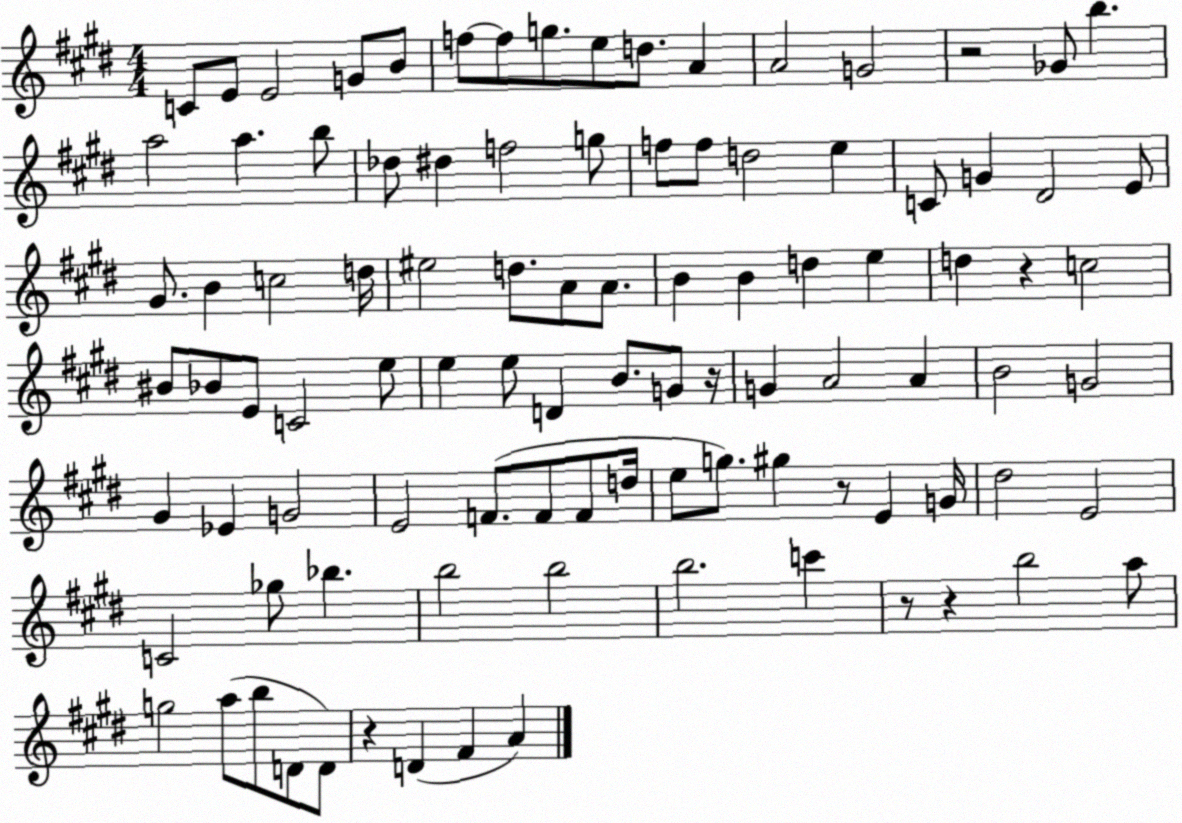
X:1
T:
M:4/4
L:1/8
K:E
=C E E4 =G B | =f- =f =g3/2 e =d3/2 A2 | A4 =G4 | z4 _G b3 |
a4 a3 b | _d ^d2 =f4 =g | =f =f =d4 e2 | =C =G2 D4 E |
G3/2 B2 =c4 =d/2 | ^e4 =d3/2 A A3/2 | B2 B2 =d2 e2 | =d2 z2 =c4 |
^B _B E =C4 e | e2 e =D2 B3/2 =G z/2 | =G2 A4 A2 | B4 =G4 |
G2 _E2 =G4 | E4 (=F3/2 =F =F =d/2 | e =g3/2) ^g2 z E2 =G/2 | d4 E4 |
=C4 _g _b3 | b4 b4 | b6 =c'2 | z z2 b4 a |
=g4 (a b =D =D) | z2 (=D2 F2 A2) |]